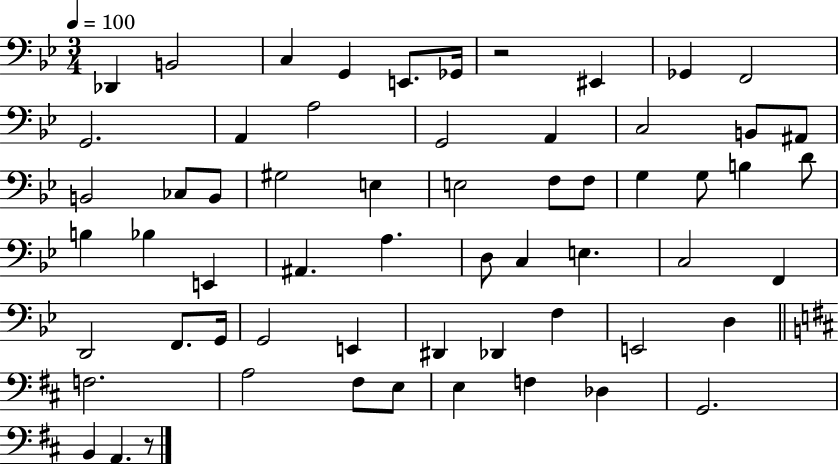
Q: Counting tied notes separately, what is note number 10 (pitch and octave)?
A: G2